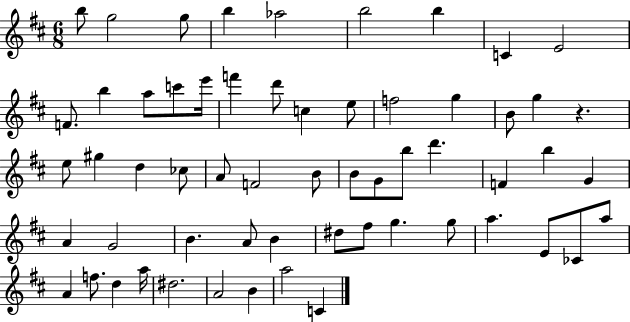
X:1
T:
M:6/8
L:1/8
K:D
b g4 g | b2 _a4 | b4 b2 | =C2 E4 |
=F3/2 b2 a =c' e'/2 | =f'2 d' =c2 e | =f4 g2 | B g2 z3 |
e ^g2 d2 _c | A =F4 B | B G b d'3 | =F2 b2 G2 |
A2 G4 | B3 A B2 | ^d f g3 g | a3 E _C a |
A2 =f3/2 d2 a/2 | ^d6 | A4 B2 | a4 =C2 |]